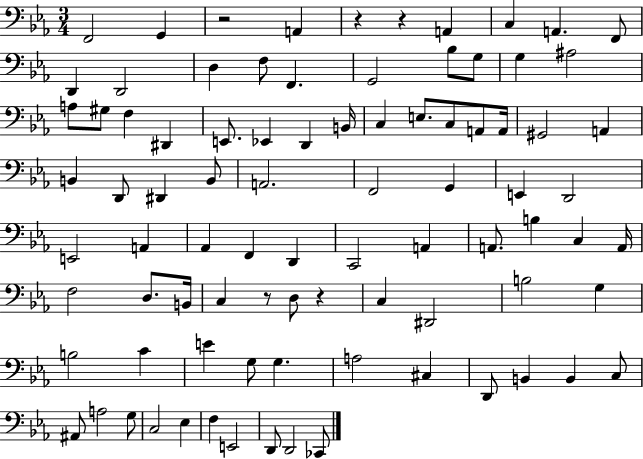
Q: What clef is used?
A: bass